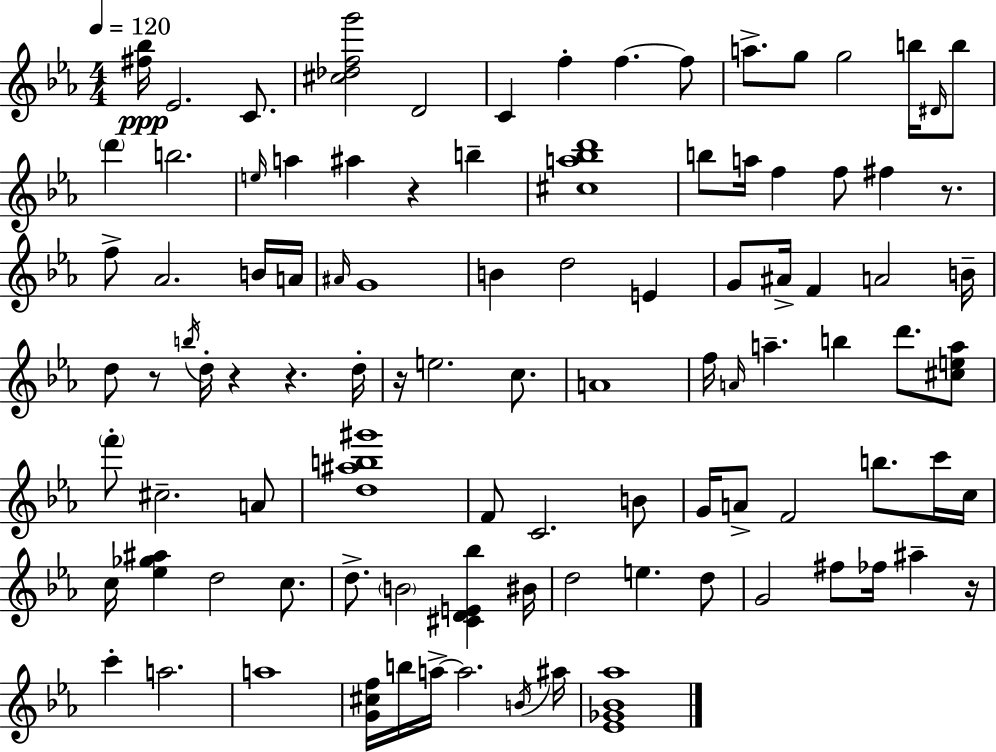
[F#5,Bb5]/s Eb4/h. C4/e. [C#5,Db5,F5,G6]/h D4/h C4/q F5/q F5/q. F5/e A5/e. G5/e G5/h B5/s {D#4/s} B5/e D6/q B5/h. {E5/s} A5/q A#5/q R/q B5/q [C#5,A5,Bb5,D6]/w B5/e A5/s F5/q F5/e F#5/q R/e. F5/e Ab4/h. B4/s A4/s {A#4/s} G4/w B4/q D5/h E4/q G4/e A#4/s F4/q A4/h B4/s D5/e R/e {B5/s} D5/s R/q R/q. D5/s R/s E5/h. C5/e. A4/w F5/s {A4/s} A5/q. B5/q D6/e. [C#5,E5,A5]/e F6/e C#5/h. A4/e [D5,A#5,B5,G#6]/w F4/e C4/h. B4/e G4/s A4/e F4/h B5/e. C6/s C5/s C5/s [Eb5,Gb5,A#5]/q D5/h C5/e. D5/e. B4/h [C#4,D4,E4,Bb5]/q B#4/s D5/h E5/q. D5/e G4/h F#5/e Fb5/s A#5/q R/s C6/q A5/h. A5/w [G4,C#5,F5]/s B5/s A5/s A5/h. {B4/s} A#5/s [Eb4,Gb4,Bb4,Ab5]/w